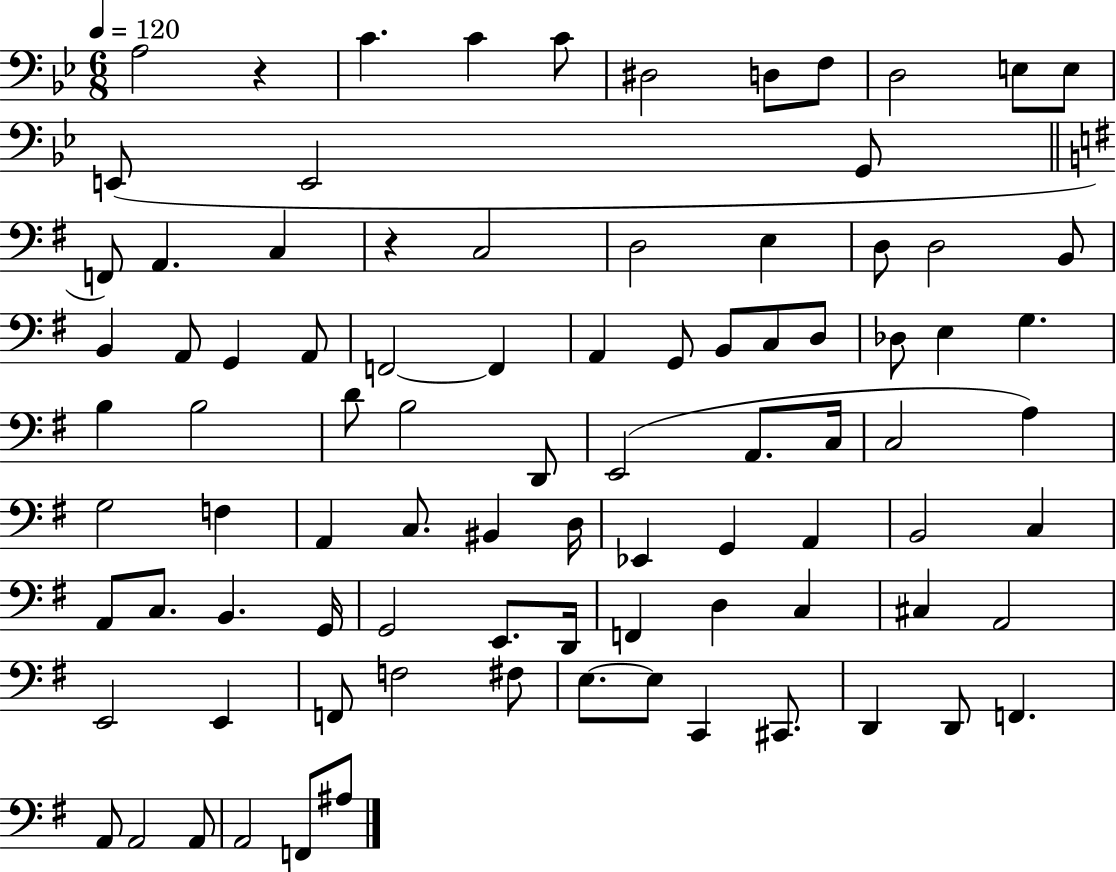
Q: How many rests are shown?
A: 2